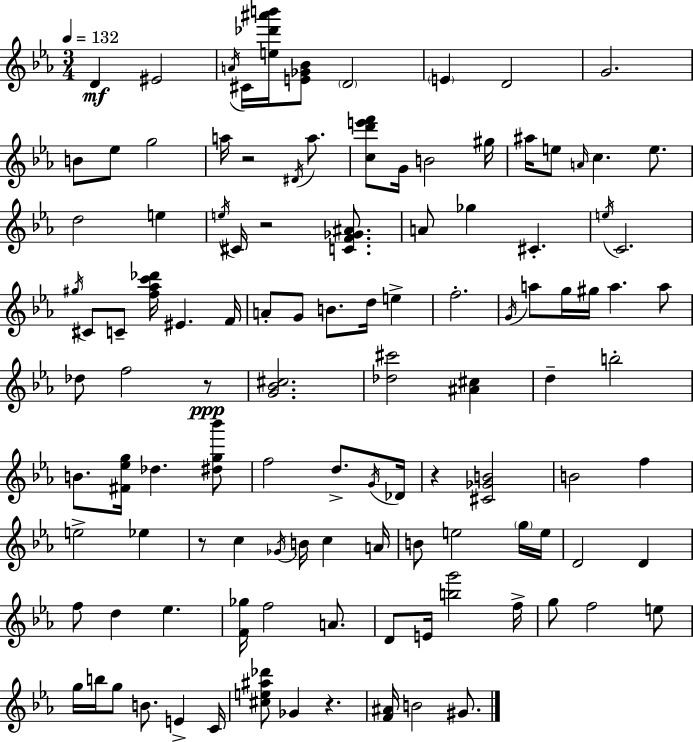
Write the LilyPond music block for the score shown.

{
  \clef treble
  \numericTimeSignature
  \time 3/4
  \key ees \major
  \tempo 4 = 132
  d'4\mf eis'2 | \acciaccatura { a'16 } cis'16 <e'' des''' ais''' b'''>16 <e' ges' bes'>8 \parenthesize d'2 | \parenthesize e'4 d'2 | g'2. | \break b'8 ees''8 g''2 | a''16 r2 \acciaccatura { dis'16 } a''8. | <c'' d''' e''' f'''>8 g'16 b'2 gis''16 | ais''16 e''8 \grace { a'16 } c''4. e''8. | \break d''2 e''4 | \acciaccatura { e''16 } cis'16 r2 <c' f' ges' ais'>8. | a'8 ges''4 cis'4.-. | \acciaccatura { e''16 } c'2. | \break \acciaccatura { gis''16 } cis'8 c'8-- <f'' aes'' c''' des'''>16 eis'4. f'16 | a'8-. g'8 b'8. d''16 e''4-> | f''2.-. | \acciaccatura { g'16 } a''8 g''16 gis''16 a''4. a''8 | \break des''8 f''2 r8\ppp | <g' bes' cis''>2. | <des'' cis'''>2 <ais' cis''>4 | d''4-- b''2-. | \break b'8. <fis' ees'' g''>16 des''4. <dis'' g'' bes'''>8 | f''2 d''8.-> \acciaccatura { g'16 } des'16 | r4 <cis' ges' b'>2 | b'2 f''4 | \break e''2-> ees''4 | r8 c''4 \acciaccatura { ges'16 } b'16 c''4 a'16 | b'8 e''2 \parenthesize g''16 e''16 | d'2 d'4 | \break f''8 d''4 ees''4. | <f' ges''>16 f''2 a'8. | d'8 e'16 <b'' g'''>2 f''16-> | g''8 f''2 e''8 | \break g''16 b''16 g''8 b'8. e'4-> c'16 | <cis'' e'' ais'' des'''>8 ges'4 r4. | <f' ais'>16 b'2 gis'8. | \bar "|."
}